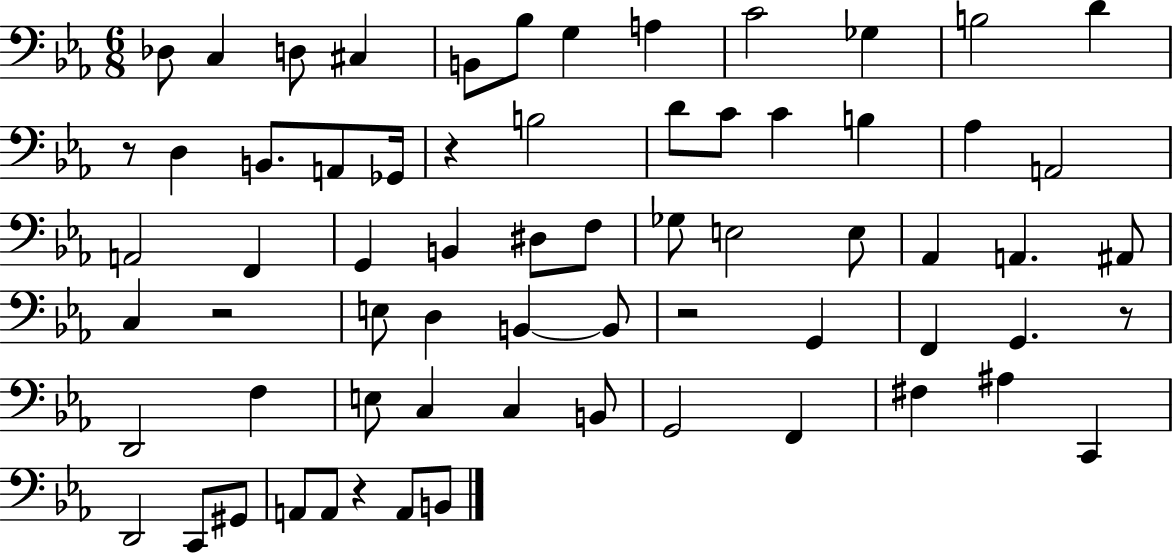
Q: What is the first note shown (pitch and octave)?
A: Db3